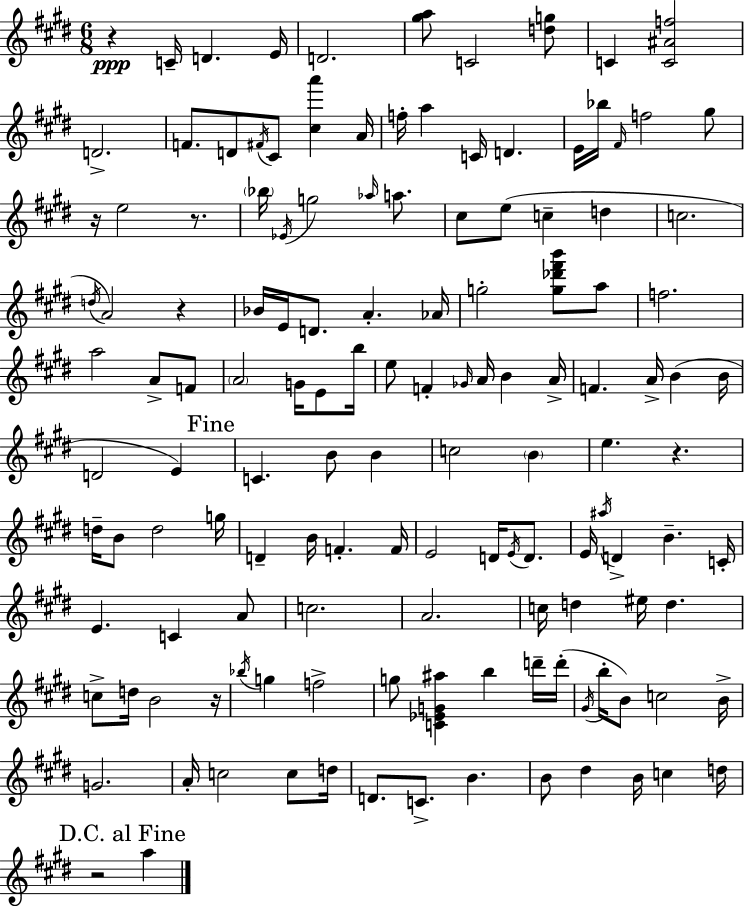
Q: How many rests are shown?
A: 7